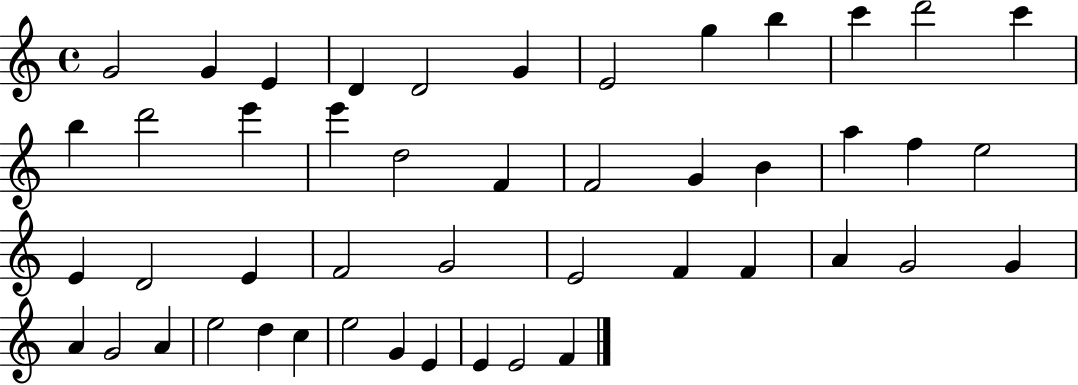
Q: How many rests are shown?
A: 0